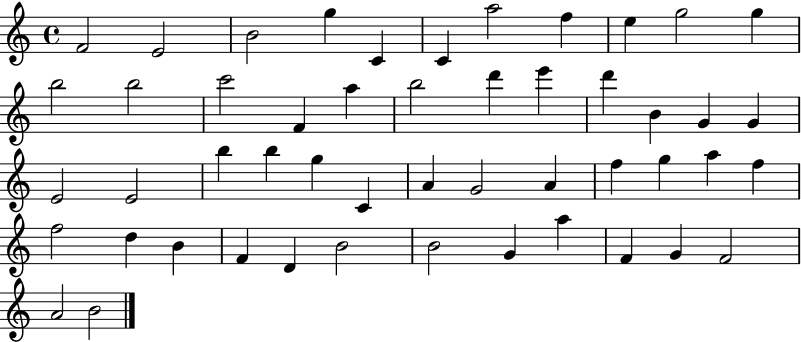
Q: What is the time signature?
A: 4/4